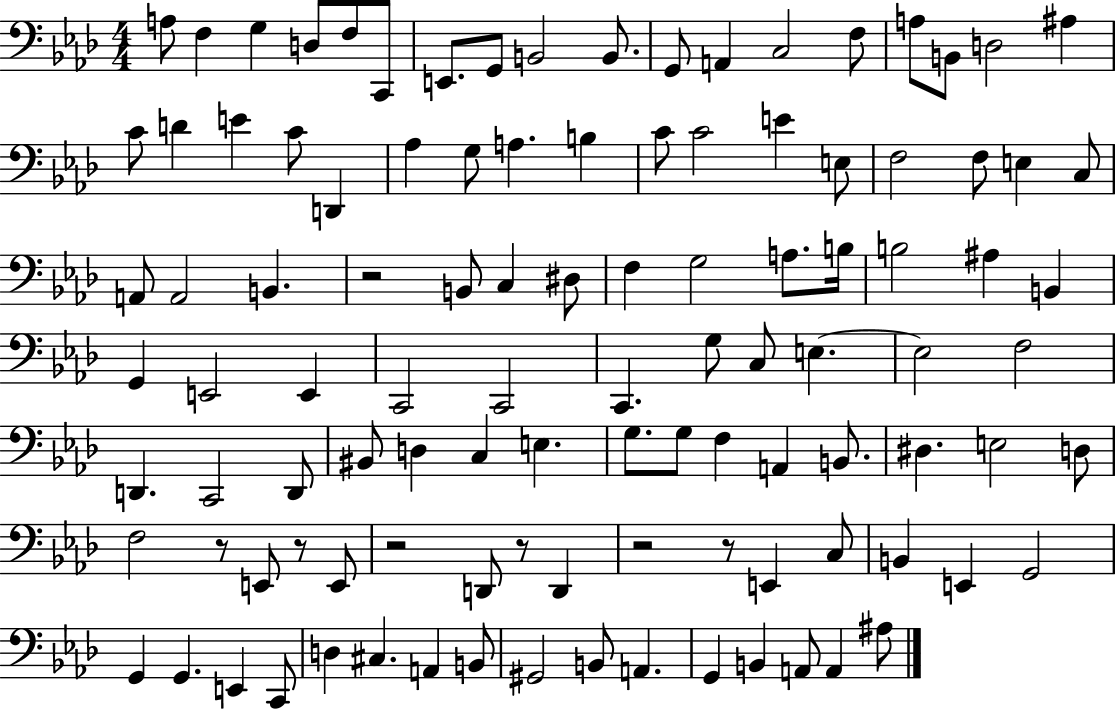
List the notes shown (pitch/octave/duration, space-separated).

A3/e F3/q G3/q D3/e F3/e C2/e E2/e. G2/e B2/h B2/e. G2/e A2/q C3/h F3/e A3/e B2/e D3/h A#3/q C4/e D4/q E4/q C4/e D2/q Ab3/q G3/e A3/q. B3/q C4/e C4/h E4/q E3/e F3/h F3/e E3/q C3/e A2/e A2/h B2/q. R/h B2/e C3/q D#3/e F3/q G3/h A3/e. B3/s B3/h A#3/q B2/q G2/q E2/h E2/q C2/h C2/h C2/q. G3/e C3/e E3/q. E3/h F3/h D2/q. C2/h D2/e B#2/e D3/q C3/q E3/q. G3/e. G3/e F3/q A2/q B2/e. D#3/q. E3/h D3/e F3/h R/e E2/e R/e E2/e R/h D2/e R/e D2/q R/h R/e E2/q C3/e B2/q E2/q G2/h G2/q G2/q. E2/q C2/e D3/q C#3/q. A2/q B2/e G#2/h B2/e A2/q. G2/q B2/q A2/e A2/q A#3/e